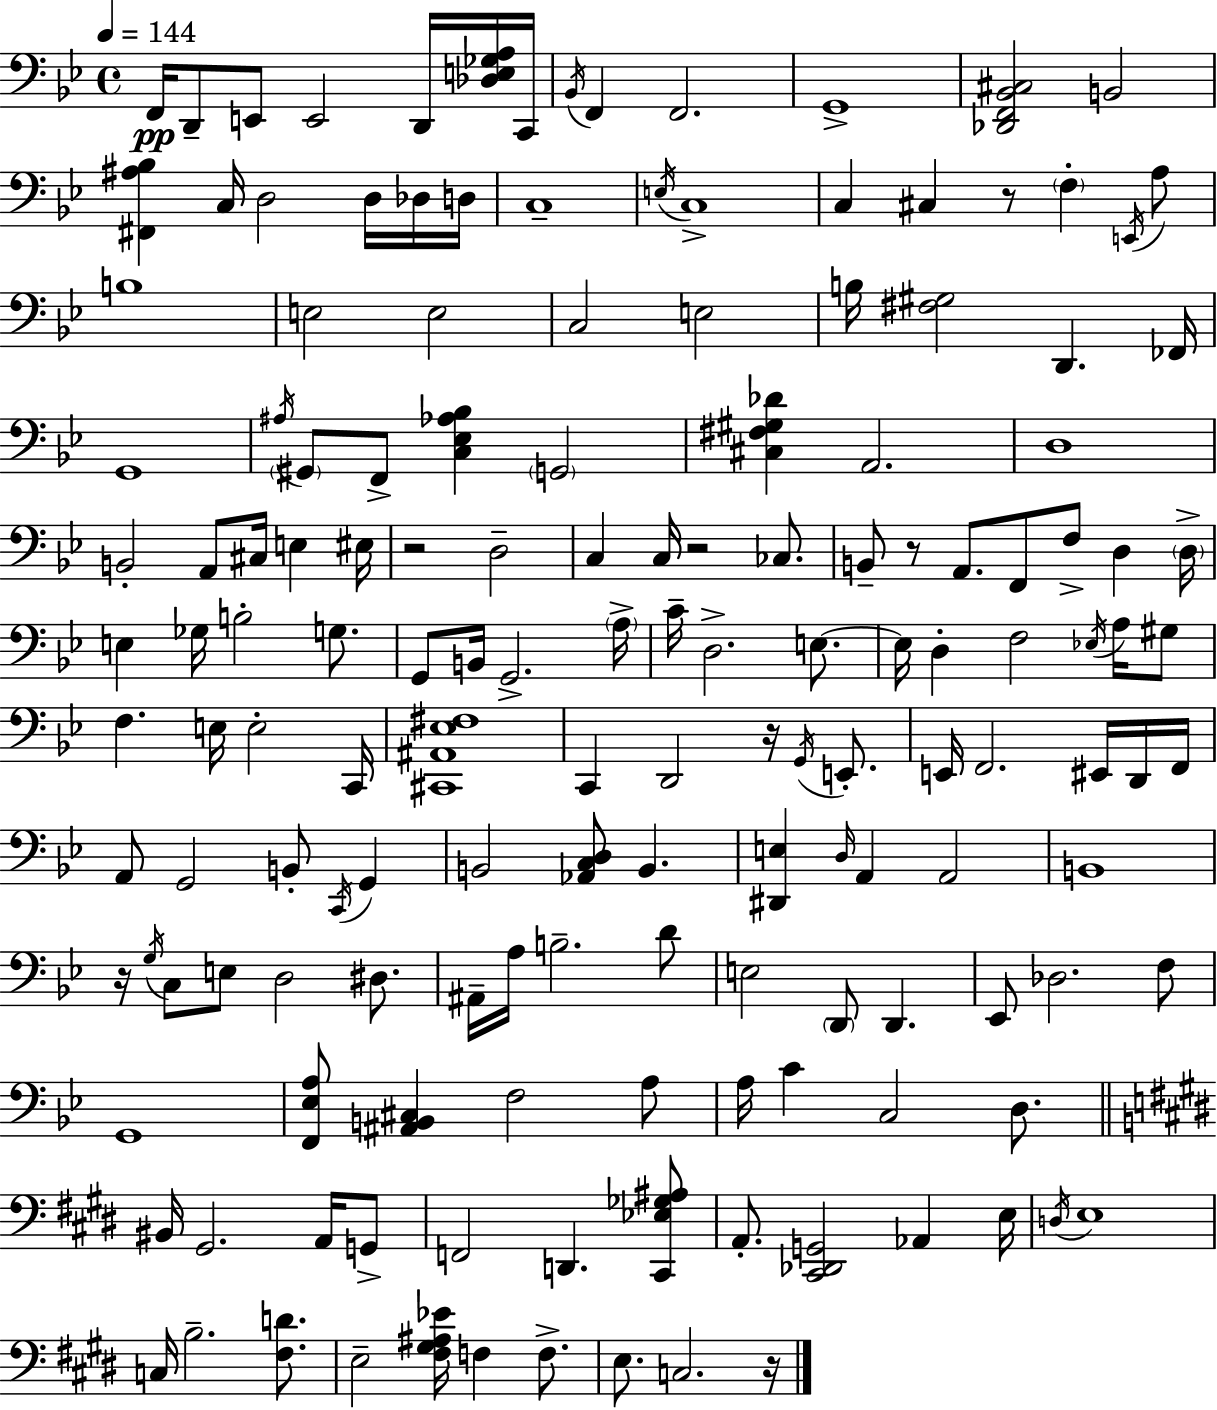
{
  \clef bass
  \time 4/4
  \defaultTimeSignature
  \key g \minor
  \tempo 4 = 144
  f,16\pp d,8-- e,8 e,2 d,16 <des e ges a>16 c,16 | \acciaccatura { bes,16 } f,4 f,2. | g,1-> | <des, f, bes, cis>2 b,2 | \break <fis, ais bes>4 c16 d2 d16 des16 d16 | c1-- | \acciaccatura { e16 } c1-> | c4 cis4 r8 \parenthesize f4-. \acciaccatura { e,16 } a8 | \break b1 | e2 e2 | c2 e2 | b16 <fis gis>2 d,4. fes,16 | \break g,1 | \acciaccatura { ais16 } \parenthesize gis,8 f,8-> <c ees aes bes>4 \parenthesize g,2 | <cis fis gis des'>4 a,2. | d1 | \break b,2-. a,8 cis16 e4 eis16 | r2 d2-- | c4 c16 r2 ces8. | b,8-- r8 a,8. f,8 f8-> d4 \parenthesize d16-> | \break e4 ges16 b2-. g8. | g,8 b,16 g,2.-> \parenthesize a16-> | c'16-- d2.-> e8.~ | e16 d4-. f2 \acciaccatura { ees16 } a16 gis8 | \break f4. e16 e2-. c,16 | <cis, ais, ees fis>1 | c,4 d,2 r16 \acciaccatura { g,16 } e,8.-. | e,16 f,2. eis,16 d,16 f,16 | \break a,8 g,2 b,8-. \acciaccatura { c,16 } g,4 | b,2 <aes, c d>8 b,4. | <dis, e>4 \grace { d16 } a,4 a,2 | b,1 | \break r16 \acciaccatura { g16 } c8 e8 d2 dis8. | ais,16-- a16 b2.-- d'8 | e2 \parenthesize d,8 d,4. | ees,8 des2. f8 | \break g,1 | <f, ees a>8 <ais, b, cis>4 f2 a8 | a16 c'4 c2 d8. | \bar "||" \break \key e \major bis,16 gis,2. a,16 g,8-> | f,2 d,4. <cis, ees ges ais>8 | a,8.-. <cis, des, g,>2 aes,4 e16 | \acciaccatura { d16 } e1 | \break c16 b2.-- <fis d'>8. | e2-- <fis gis ais ees'>16 f4 f8.-> | e8. c2. r16 | \bar "|."
}